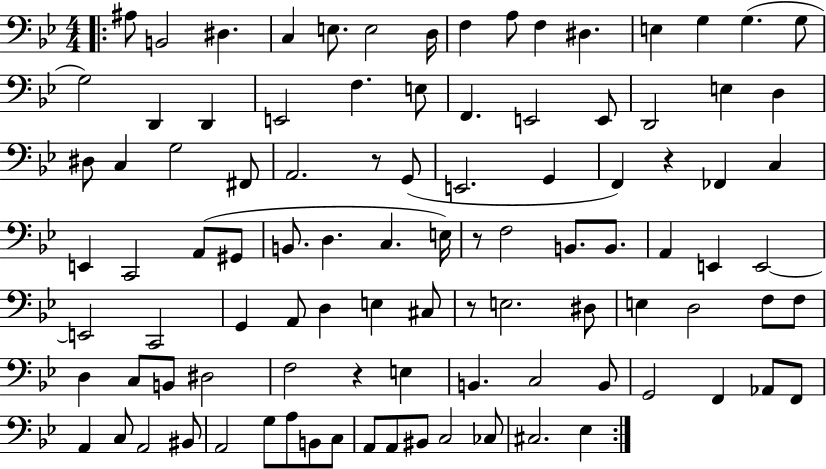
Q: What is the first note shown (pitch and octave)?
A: A#3